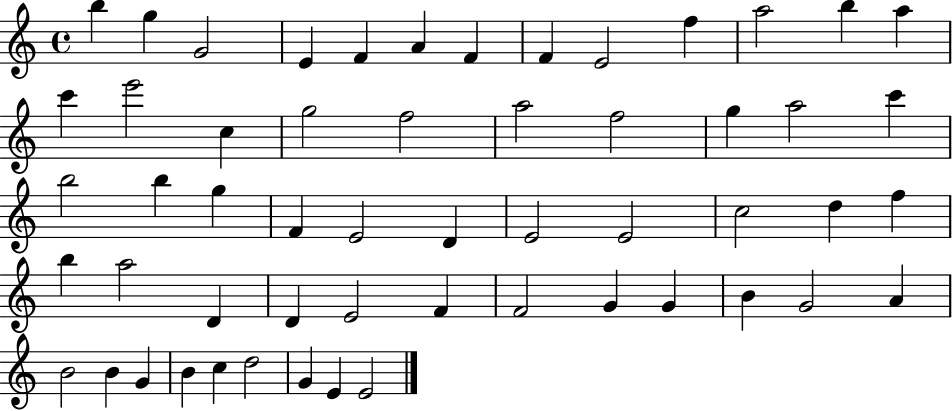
B5/q G5/q G4/h E4/q F4/q A4/q F4/q F4/q E4/h F5/q A5/h B5/q A5/q C6/q E6/h C5/q G5/h F5/h A5/h F5/h G5/q A5/h C6/q B5/h B5/q G5/q F4/q E4/h D4/q E4/h E4/h C5/h D5/q F5/q B5/q A5/h D4/q D4/q E4/h F4/q F4/h G4/q G4/q B4/q G4/h A4/q B4/h B4/q G4/q B4/q C5/q D5/h G4/q E4/q E4/h